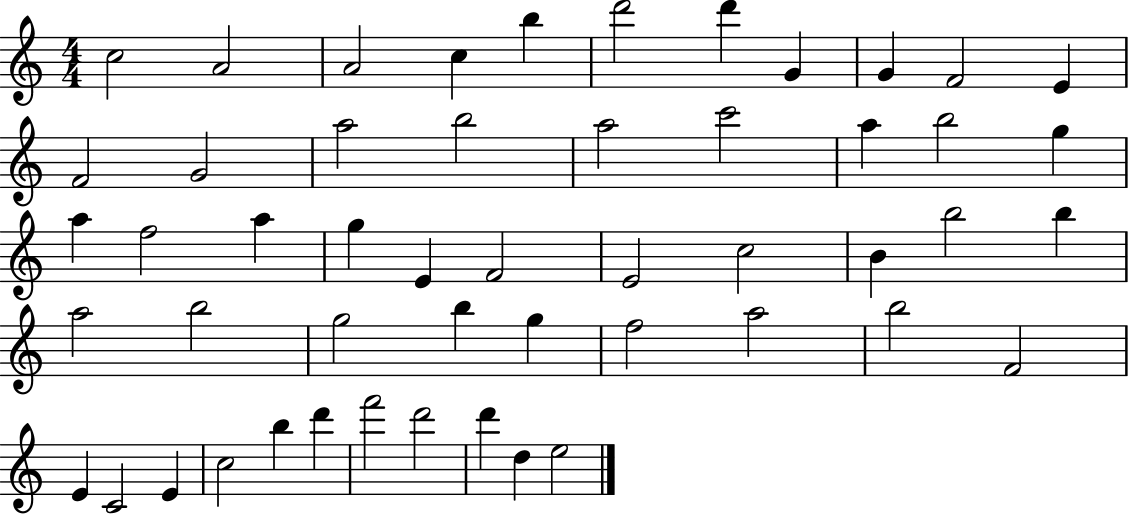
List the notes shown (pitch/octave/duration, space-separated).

C5/h A4/h A4/h C5/q B5/q D6/h D6/q G4/q G4/q F4/h E4/q F4/h G4/h A5/h B5/h A5/h C6/h A5/q B5/h G5/q A5/q F5/h A5/q G5/q E4/q F4/h E4/h C5/h B4/q B5/h B5/q A5/h B5/h G5/h B5/q G5/q F5/h A5/h B5/h F4/h E4/q C4/h E4/q C5/h B5/q D6/q F6/h D6/h D6/q D5/q E5/h